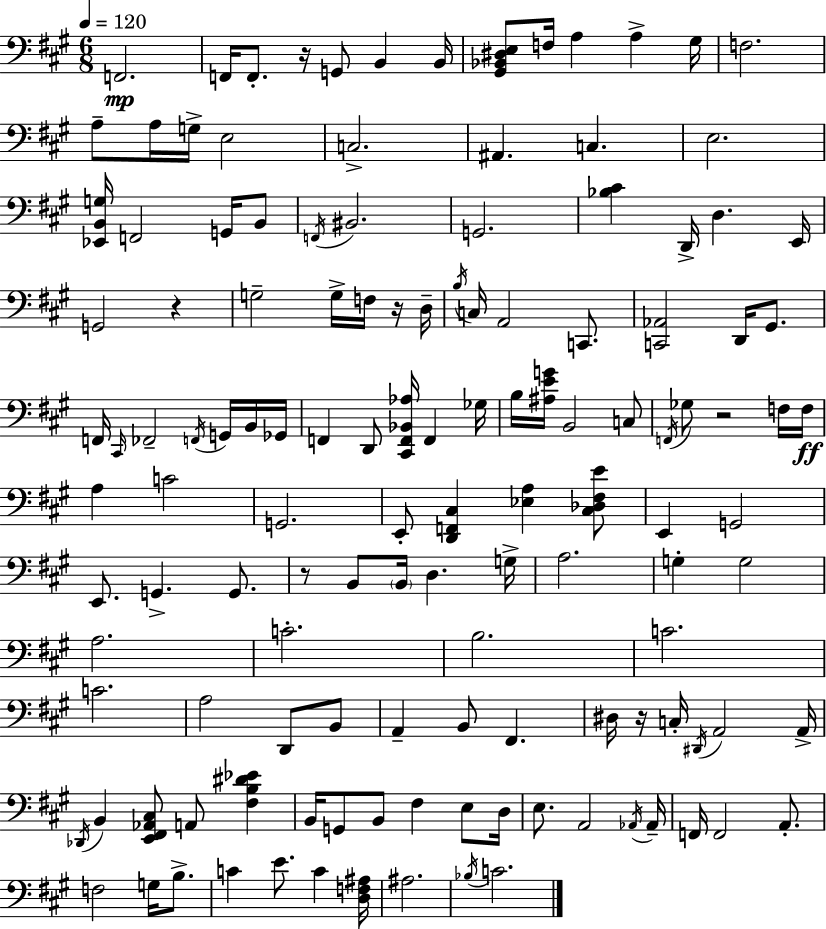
{
  \clef bass
  \numericTimeSignature
  \time 6/8
  \key a \major
  \tempo 4 = 120
  f,2.\mp | f,16 f,8.-. r16 g,8 b,4 b,16 | <gis, bes, dis e>8 f16 a4 a4-> gis16 | f2. | \break a8-- a16 g16-> e2 | c2.-> | ais,4. c4. | e2. | \break <ees, b, g>16 f,2 g,16 b,8 | \acciaccatura { f,16 } bis,2. | g,2. | <bes cis'>4 d,16-> d4. e,16 | \break g,2 r4 | g2-- g16-> f16 r16 d16-- | \acciaccatura { b16 } c16 a,2 c,8. | <c, aes,>2 d,16 gis,8. | \break f,16 \grace { cis,16 } fes,2-- \acciaccatura { f,16 } g,16 b,16 ges,16 | f,4 d,8 <cis, f, bes, aes>16 f,4 ges16 | b16 <ais e' g'>16 b,2 c8 | \acciaccatura { f,16 } ges8 r2 f16 f16\ff | \break a4 c'2 | g,2. | e,8-. <d, f, cis>4 <ees a>4 <cis des fis e'>8 | e,4 g,2 | \break e,8. g,4.-> g,8. | r8 b,8 \parenthesize b,16 d4. g16-> | a2. | g4-. g2 | \break a2. | c'2.-. | b2. | c'2. | \break c'2. | a2 d,8 b,8 | a,4-- b,8 fis,4. | dis16 r16 c16-. \acciaccatura { dis,16 } a,2 a,16-> | \break \acciaccatura { des,16 } b,4 <e, fis, aes, cis>8 a,8 <fis b dis' ees'>4 | b,16 g,8 b,8 fis4 e8 d16 | e8. a,2 \acciaccatura { aes,16 } aes,16-- | f,16 f,2 a,8.-. | \break f2 g16 b8.-> | c'4 e'8. c'4 <d f ais>16 | ais2. | \acciaccatura { bes16 } c'2. | \break \bar "|."
}